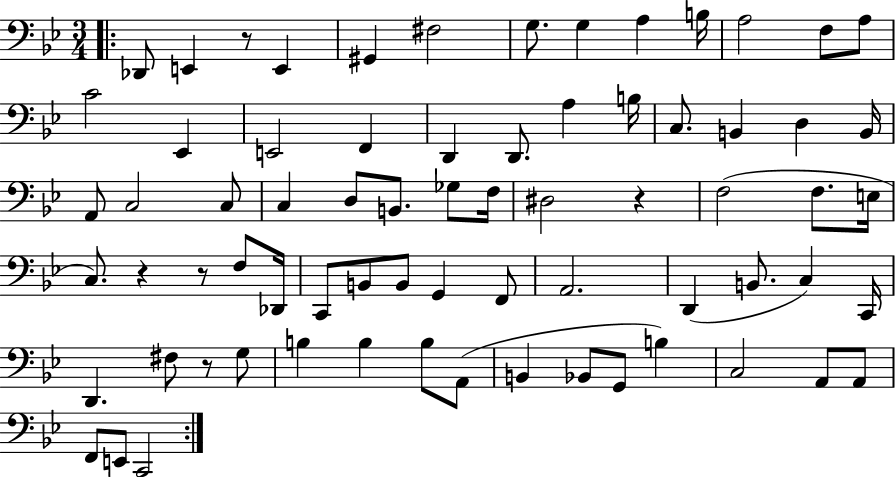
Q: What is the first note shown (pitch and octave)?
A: Db2